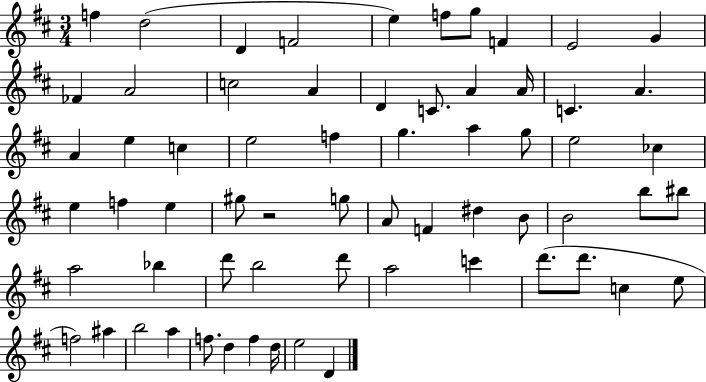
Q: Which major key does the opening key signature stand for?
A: D major